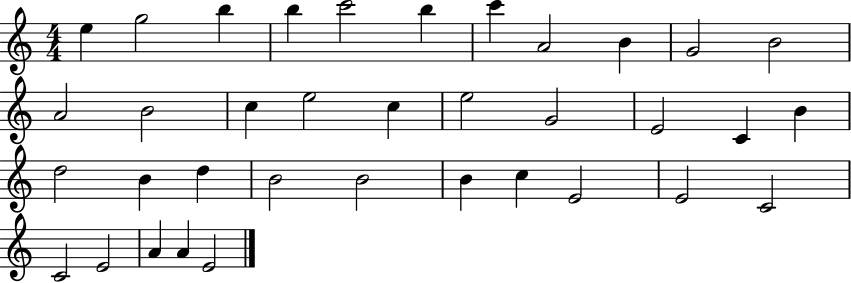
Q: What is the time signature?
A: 4/4